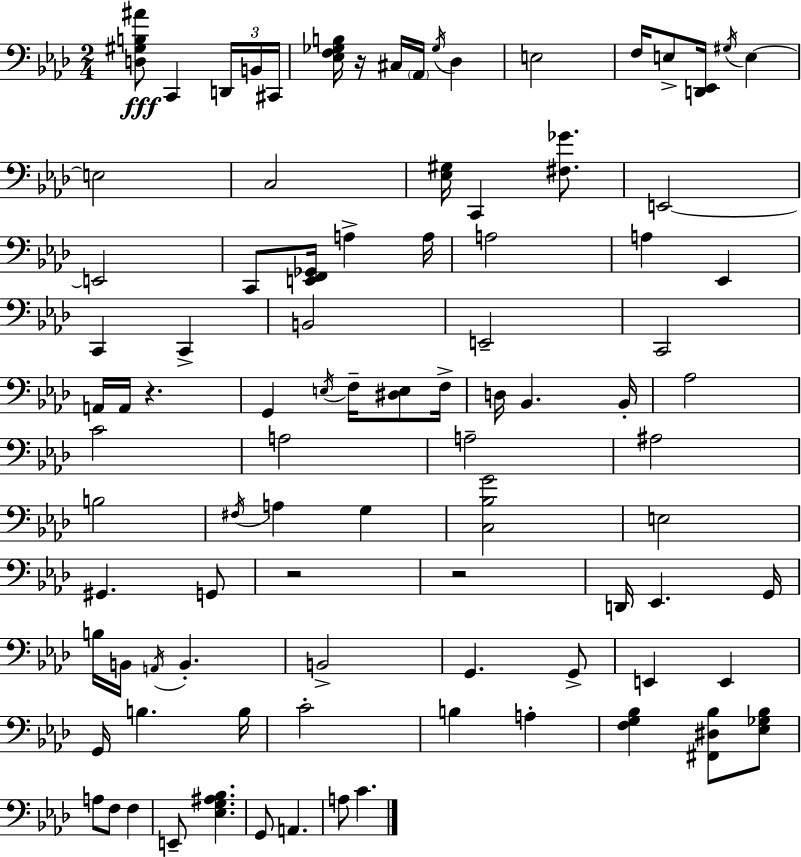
{
  \clef bass
  \numericTimeSignature
  \time 2/4
  \key aes \major
  <d gis b ais'>8\fff c,4 \tuplet 3/2 { d,16 b,16 cis,16 } | <ees f ges b>16 r16 cis16 \parenthesize aes,16 \acciaccatura { ges16 } des4 | e2 | f16 e8-> <d, ees,>16 \acciaccatura { gis16 } e4~ | \break e2 | c2 | <ees gis>16 c,4 <fis ges'>8. | e,2~ | \break e,2 | c,8 <e, f, ges,>16 a4-> a16 | a2 | a4 ees,4 | \break c,4 c,4-> | b,2 | e,2-- | c,2 | \break a,16 a,16 r4. | g,4 \acciaccatura { e16 } f16-- <dis e>8 f16-> | d16 bes,4. bes,16-. | aes2 | \break c'2 | a2 | a2-- | ais2 | \break b2 | \acciaccatura { fis16 } a4 g4 | <c bes g'>2 | e2 | \break gis,4. g,8 | r2 | r2 | d,16 ees,4. g,16 | \break b16 b,16 \acciaccatura { a,16 } b,4.-. | b,2-> | g,4. g,8-> | e,4 e,4 | \break g,16 b4. b16 | c'2-. | b4 a4-. | <f g bes>4 <fis, dis bes>8 <ees ges bes>8 | \break a8 f8 f4 | e,8-- <ees g ais bes>4. | g,8 a,4. | a8 c'4. | \break \bar "|."
}